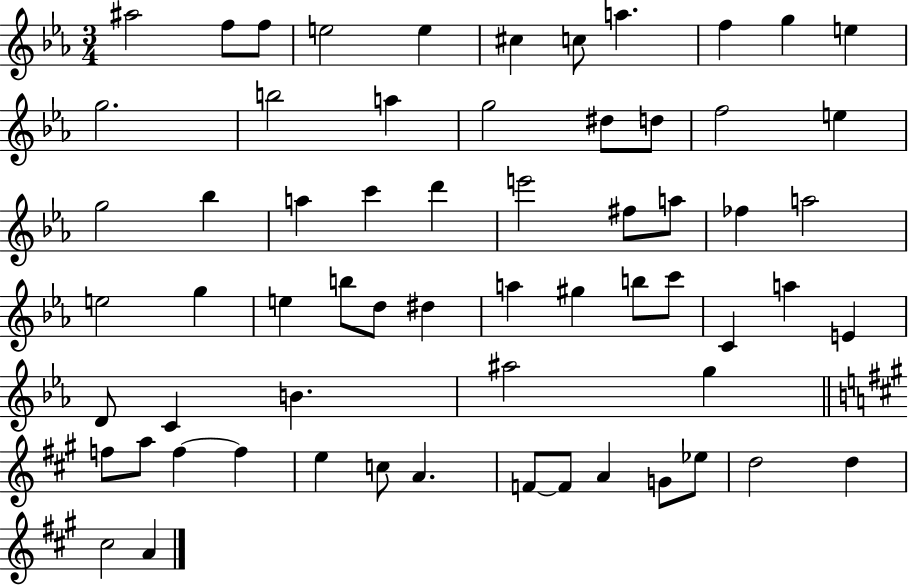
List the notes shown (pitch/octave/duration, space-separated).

A#5/h F5/e F5/e E5/h E5/q C#5/q C5/e A5/q. F5/q G5/q E5/q G5/h. B5/h A5/q G5/h D#5/e D5/e F5/h E5/q G5/h Bb5/q A5/q C6/q D6/q E6/h F#5/e A5/e Fb5/q A5/h E5/h G5/q E5/q B5/e D5/e D#5/q A5/q G#5/q B5/e C6/e C4/q A5/q E4/q D4/e C4/q B4/q. A#5/h G5/q F5/e A5/e F5/q F5/q E5/q C5/e A4/q. F4/e F4/e A4/q G4/e Eb5/e D5/h D5/q C#5/h A4/q